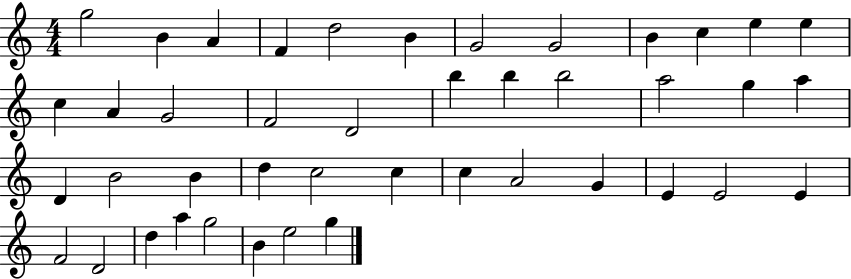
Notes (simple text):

G5/h B4/q A4/q F4/q D5/h B4/q G4/h G4/h B4/q C5/q E5/q E5/q C5/q A4/q G4/h F4/h D4/h B5/q B5/q B5/h A5/h G5/q A5/q D4/q B4/h B4/q D5/q C5/h C5/q C5/q A4/h G4/q E4/q E4/h E4/q F4/h D4/h D5/q A5/q G5/h B4/q E5/h G5/q